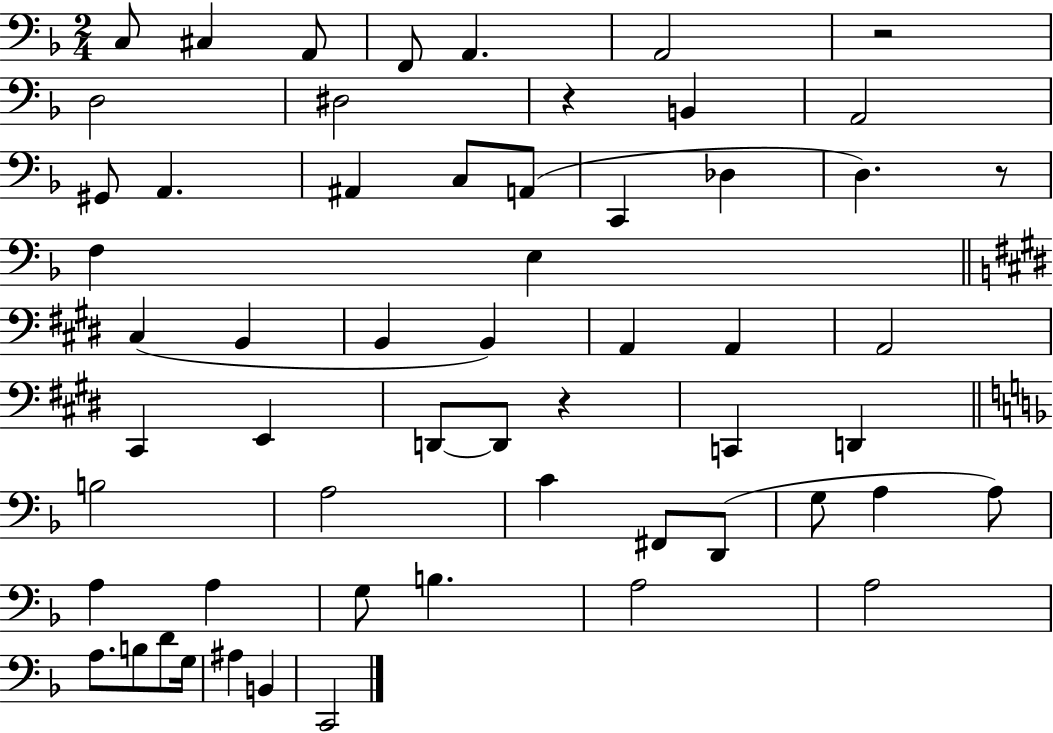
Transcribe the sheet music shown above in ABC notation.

X:1
T:
M:2/4
L:1/8
K:F clef=bass
C, ^C,2 A,, | F,, A,,3 | A,,4 | z4 |
D,4 | ^D,4 | z2 =B,,2 | A,,4 |
^G,, A,,3 | ^A,,2 C, (=A,, | C,,2 _D,2 | D,3) z |
F,2 E,2 ||
K:E clef=bass
(C,2 B,,2 | B,,2 B,,2) | A,,2 A,,2 | A,,4 |
C,,2 E,,2 | =D,,- =D,, z2 | =C,,2 =D,,2 ||
K:F clef=bass
=B,4 | A,4 | C2 ^F,, (D,, | G, A,2 A,) |
A,2 A,2 | G, =B,3 | A,4 | A,4 |
A,3/2 =B, D G,/2 | ^A,2 =B,,2 | C,,4 |]